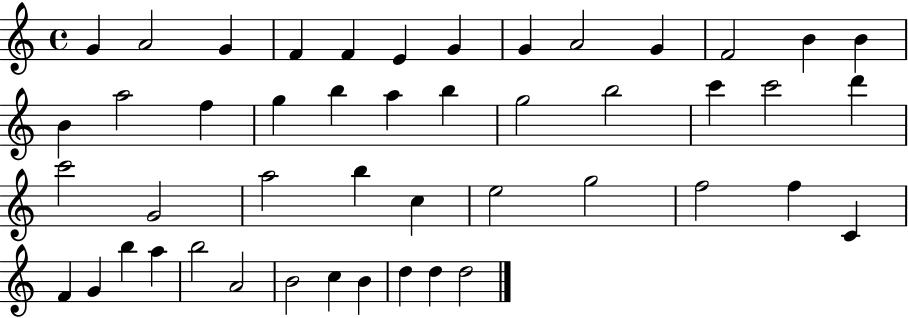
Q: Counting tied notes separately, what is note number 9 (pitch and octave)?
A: A4